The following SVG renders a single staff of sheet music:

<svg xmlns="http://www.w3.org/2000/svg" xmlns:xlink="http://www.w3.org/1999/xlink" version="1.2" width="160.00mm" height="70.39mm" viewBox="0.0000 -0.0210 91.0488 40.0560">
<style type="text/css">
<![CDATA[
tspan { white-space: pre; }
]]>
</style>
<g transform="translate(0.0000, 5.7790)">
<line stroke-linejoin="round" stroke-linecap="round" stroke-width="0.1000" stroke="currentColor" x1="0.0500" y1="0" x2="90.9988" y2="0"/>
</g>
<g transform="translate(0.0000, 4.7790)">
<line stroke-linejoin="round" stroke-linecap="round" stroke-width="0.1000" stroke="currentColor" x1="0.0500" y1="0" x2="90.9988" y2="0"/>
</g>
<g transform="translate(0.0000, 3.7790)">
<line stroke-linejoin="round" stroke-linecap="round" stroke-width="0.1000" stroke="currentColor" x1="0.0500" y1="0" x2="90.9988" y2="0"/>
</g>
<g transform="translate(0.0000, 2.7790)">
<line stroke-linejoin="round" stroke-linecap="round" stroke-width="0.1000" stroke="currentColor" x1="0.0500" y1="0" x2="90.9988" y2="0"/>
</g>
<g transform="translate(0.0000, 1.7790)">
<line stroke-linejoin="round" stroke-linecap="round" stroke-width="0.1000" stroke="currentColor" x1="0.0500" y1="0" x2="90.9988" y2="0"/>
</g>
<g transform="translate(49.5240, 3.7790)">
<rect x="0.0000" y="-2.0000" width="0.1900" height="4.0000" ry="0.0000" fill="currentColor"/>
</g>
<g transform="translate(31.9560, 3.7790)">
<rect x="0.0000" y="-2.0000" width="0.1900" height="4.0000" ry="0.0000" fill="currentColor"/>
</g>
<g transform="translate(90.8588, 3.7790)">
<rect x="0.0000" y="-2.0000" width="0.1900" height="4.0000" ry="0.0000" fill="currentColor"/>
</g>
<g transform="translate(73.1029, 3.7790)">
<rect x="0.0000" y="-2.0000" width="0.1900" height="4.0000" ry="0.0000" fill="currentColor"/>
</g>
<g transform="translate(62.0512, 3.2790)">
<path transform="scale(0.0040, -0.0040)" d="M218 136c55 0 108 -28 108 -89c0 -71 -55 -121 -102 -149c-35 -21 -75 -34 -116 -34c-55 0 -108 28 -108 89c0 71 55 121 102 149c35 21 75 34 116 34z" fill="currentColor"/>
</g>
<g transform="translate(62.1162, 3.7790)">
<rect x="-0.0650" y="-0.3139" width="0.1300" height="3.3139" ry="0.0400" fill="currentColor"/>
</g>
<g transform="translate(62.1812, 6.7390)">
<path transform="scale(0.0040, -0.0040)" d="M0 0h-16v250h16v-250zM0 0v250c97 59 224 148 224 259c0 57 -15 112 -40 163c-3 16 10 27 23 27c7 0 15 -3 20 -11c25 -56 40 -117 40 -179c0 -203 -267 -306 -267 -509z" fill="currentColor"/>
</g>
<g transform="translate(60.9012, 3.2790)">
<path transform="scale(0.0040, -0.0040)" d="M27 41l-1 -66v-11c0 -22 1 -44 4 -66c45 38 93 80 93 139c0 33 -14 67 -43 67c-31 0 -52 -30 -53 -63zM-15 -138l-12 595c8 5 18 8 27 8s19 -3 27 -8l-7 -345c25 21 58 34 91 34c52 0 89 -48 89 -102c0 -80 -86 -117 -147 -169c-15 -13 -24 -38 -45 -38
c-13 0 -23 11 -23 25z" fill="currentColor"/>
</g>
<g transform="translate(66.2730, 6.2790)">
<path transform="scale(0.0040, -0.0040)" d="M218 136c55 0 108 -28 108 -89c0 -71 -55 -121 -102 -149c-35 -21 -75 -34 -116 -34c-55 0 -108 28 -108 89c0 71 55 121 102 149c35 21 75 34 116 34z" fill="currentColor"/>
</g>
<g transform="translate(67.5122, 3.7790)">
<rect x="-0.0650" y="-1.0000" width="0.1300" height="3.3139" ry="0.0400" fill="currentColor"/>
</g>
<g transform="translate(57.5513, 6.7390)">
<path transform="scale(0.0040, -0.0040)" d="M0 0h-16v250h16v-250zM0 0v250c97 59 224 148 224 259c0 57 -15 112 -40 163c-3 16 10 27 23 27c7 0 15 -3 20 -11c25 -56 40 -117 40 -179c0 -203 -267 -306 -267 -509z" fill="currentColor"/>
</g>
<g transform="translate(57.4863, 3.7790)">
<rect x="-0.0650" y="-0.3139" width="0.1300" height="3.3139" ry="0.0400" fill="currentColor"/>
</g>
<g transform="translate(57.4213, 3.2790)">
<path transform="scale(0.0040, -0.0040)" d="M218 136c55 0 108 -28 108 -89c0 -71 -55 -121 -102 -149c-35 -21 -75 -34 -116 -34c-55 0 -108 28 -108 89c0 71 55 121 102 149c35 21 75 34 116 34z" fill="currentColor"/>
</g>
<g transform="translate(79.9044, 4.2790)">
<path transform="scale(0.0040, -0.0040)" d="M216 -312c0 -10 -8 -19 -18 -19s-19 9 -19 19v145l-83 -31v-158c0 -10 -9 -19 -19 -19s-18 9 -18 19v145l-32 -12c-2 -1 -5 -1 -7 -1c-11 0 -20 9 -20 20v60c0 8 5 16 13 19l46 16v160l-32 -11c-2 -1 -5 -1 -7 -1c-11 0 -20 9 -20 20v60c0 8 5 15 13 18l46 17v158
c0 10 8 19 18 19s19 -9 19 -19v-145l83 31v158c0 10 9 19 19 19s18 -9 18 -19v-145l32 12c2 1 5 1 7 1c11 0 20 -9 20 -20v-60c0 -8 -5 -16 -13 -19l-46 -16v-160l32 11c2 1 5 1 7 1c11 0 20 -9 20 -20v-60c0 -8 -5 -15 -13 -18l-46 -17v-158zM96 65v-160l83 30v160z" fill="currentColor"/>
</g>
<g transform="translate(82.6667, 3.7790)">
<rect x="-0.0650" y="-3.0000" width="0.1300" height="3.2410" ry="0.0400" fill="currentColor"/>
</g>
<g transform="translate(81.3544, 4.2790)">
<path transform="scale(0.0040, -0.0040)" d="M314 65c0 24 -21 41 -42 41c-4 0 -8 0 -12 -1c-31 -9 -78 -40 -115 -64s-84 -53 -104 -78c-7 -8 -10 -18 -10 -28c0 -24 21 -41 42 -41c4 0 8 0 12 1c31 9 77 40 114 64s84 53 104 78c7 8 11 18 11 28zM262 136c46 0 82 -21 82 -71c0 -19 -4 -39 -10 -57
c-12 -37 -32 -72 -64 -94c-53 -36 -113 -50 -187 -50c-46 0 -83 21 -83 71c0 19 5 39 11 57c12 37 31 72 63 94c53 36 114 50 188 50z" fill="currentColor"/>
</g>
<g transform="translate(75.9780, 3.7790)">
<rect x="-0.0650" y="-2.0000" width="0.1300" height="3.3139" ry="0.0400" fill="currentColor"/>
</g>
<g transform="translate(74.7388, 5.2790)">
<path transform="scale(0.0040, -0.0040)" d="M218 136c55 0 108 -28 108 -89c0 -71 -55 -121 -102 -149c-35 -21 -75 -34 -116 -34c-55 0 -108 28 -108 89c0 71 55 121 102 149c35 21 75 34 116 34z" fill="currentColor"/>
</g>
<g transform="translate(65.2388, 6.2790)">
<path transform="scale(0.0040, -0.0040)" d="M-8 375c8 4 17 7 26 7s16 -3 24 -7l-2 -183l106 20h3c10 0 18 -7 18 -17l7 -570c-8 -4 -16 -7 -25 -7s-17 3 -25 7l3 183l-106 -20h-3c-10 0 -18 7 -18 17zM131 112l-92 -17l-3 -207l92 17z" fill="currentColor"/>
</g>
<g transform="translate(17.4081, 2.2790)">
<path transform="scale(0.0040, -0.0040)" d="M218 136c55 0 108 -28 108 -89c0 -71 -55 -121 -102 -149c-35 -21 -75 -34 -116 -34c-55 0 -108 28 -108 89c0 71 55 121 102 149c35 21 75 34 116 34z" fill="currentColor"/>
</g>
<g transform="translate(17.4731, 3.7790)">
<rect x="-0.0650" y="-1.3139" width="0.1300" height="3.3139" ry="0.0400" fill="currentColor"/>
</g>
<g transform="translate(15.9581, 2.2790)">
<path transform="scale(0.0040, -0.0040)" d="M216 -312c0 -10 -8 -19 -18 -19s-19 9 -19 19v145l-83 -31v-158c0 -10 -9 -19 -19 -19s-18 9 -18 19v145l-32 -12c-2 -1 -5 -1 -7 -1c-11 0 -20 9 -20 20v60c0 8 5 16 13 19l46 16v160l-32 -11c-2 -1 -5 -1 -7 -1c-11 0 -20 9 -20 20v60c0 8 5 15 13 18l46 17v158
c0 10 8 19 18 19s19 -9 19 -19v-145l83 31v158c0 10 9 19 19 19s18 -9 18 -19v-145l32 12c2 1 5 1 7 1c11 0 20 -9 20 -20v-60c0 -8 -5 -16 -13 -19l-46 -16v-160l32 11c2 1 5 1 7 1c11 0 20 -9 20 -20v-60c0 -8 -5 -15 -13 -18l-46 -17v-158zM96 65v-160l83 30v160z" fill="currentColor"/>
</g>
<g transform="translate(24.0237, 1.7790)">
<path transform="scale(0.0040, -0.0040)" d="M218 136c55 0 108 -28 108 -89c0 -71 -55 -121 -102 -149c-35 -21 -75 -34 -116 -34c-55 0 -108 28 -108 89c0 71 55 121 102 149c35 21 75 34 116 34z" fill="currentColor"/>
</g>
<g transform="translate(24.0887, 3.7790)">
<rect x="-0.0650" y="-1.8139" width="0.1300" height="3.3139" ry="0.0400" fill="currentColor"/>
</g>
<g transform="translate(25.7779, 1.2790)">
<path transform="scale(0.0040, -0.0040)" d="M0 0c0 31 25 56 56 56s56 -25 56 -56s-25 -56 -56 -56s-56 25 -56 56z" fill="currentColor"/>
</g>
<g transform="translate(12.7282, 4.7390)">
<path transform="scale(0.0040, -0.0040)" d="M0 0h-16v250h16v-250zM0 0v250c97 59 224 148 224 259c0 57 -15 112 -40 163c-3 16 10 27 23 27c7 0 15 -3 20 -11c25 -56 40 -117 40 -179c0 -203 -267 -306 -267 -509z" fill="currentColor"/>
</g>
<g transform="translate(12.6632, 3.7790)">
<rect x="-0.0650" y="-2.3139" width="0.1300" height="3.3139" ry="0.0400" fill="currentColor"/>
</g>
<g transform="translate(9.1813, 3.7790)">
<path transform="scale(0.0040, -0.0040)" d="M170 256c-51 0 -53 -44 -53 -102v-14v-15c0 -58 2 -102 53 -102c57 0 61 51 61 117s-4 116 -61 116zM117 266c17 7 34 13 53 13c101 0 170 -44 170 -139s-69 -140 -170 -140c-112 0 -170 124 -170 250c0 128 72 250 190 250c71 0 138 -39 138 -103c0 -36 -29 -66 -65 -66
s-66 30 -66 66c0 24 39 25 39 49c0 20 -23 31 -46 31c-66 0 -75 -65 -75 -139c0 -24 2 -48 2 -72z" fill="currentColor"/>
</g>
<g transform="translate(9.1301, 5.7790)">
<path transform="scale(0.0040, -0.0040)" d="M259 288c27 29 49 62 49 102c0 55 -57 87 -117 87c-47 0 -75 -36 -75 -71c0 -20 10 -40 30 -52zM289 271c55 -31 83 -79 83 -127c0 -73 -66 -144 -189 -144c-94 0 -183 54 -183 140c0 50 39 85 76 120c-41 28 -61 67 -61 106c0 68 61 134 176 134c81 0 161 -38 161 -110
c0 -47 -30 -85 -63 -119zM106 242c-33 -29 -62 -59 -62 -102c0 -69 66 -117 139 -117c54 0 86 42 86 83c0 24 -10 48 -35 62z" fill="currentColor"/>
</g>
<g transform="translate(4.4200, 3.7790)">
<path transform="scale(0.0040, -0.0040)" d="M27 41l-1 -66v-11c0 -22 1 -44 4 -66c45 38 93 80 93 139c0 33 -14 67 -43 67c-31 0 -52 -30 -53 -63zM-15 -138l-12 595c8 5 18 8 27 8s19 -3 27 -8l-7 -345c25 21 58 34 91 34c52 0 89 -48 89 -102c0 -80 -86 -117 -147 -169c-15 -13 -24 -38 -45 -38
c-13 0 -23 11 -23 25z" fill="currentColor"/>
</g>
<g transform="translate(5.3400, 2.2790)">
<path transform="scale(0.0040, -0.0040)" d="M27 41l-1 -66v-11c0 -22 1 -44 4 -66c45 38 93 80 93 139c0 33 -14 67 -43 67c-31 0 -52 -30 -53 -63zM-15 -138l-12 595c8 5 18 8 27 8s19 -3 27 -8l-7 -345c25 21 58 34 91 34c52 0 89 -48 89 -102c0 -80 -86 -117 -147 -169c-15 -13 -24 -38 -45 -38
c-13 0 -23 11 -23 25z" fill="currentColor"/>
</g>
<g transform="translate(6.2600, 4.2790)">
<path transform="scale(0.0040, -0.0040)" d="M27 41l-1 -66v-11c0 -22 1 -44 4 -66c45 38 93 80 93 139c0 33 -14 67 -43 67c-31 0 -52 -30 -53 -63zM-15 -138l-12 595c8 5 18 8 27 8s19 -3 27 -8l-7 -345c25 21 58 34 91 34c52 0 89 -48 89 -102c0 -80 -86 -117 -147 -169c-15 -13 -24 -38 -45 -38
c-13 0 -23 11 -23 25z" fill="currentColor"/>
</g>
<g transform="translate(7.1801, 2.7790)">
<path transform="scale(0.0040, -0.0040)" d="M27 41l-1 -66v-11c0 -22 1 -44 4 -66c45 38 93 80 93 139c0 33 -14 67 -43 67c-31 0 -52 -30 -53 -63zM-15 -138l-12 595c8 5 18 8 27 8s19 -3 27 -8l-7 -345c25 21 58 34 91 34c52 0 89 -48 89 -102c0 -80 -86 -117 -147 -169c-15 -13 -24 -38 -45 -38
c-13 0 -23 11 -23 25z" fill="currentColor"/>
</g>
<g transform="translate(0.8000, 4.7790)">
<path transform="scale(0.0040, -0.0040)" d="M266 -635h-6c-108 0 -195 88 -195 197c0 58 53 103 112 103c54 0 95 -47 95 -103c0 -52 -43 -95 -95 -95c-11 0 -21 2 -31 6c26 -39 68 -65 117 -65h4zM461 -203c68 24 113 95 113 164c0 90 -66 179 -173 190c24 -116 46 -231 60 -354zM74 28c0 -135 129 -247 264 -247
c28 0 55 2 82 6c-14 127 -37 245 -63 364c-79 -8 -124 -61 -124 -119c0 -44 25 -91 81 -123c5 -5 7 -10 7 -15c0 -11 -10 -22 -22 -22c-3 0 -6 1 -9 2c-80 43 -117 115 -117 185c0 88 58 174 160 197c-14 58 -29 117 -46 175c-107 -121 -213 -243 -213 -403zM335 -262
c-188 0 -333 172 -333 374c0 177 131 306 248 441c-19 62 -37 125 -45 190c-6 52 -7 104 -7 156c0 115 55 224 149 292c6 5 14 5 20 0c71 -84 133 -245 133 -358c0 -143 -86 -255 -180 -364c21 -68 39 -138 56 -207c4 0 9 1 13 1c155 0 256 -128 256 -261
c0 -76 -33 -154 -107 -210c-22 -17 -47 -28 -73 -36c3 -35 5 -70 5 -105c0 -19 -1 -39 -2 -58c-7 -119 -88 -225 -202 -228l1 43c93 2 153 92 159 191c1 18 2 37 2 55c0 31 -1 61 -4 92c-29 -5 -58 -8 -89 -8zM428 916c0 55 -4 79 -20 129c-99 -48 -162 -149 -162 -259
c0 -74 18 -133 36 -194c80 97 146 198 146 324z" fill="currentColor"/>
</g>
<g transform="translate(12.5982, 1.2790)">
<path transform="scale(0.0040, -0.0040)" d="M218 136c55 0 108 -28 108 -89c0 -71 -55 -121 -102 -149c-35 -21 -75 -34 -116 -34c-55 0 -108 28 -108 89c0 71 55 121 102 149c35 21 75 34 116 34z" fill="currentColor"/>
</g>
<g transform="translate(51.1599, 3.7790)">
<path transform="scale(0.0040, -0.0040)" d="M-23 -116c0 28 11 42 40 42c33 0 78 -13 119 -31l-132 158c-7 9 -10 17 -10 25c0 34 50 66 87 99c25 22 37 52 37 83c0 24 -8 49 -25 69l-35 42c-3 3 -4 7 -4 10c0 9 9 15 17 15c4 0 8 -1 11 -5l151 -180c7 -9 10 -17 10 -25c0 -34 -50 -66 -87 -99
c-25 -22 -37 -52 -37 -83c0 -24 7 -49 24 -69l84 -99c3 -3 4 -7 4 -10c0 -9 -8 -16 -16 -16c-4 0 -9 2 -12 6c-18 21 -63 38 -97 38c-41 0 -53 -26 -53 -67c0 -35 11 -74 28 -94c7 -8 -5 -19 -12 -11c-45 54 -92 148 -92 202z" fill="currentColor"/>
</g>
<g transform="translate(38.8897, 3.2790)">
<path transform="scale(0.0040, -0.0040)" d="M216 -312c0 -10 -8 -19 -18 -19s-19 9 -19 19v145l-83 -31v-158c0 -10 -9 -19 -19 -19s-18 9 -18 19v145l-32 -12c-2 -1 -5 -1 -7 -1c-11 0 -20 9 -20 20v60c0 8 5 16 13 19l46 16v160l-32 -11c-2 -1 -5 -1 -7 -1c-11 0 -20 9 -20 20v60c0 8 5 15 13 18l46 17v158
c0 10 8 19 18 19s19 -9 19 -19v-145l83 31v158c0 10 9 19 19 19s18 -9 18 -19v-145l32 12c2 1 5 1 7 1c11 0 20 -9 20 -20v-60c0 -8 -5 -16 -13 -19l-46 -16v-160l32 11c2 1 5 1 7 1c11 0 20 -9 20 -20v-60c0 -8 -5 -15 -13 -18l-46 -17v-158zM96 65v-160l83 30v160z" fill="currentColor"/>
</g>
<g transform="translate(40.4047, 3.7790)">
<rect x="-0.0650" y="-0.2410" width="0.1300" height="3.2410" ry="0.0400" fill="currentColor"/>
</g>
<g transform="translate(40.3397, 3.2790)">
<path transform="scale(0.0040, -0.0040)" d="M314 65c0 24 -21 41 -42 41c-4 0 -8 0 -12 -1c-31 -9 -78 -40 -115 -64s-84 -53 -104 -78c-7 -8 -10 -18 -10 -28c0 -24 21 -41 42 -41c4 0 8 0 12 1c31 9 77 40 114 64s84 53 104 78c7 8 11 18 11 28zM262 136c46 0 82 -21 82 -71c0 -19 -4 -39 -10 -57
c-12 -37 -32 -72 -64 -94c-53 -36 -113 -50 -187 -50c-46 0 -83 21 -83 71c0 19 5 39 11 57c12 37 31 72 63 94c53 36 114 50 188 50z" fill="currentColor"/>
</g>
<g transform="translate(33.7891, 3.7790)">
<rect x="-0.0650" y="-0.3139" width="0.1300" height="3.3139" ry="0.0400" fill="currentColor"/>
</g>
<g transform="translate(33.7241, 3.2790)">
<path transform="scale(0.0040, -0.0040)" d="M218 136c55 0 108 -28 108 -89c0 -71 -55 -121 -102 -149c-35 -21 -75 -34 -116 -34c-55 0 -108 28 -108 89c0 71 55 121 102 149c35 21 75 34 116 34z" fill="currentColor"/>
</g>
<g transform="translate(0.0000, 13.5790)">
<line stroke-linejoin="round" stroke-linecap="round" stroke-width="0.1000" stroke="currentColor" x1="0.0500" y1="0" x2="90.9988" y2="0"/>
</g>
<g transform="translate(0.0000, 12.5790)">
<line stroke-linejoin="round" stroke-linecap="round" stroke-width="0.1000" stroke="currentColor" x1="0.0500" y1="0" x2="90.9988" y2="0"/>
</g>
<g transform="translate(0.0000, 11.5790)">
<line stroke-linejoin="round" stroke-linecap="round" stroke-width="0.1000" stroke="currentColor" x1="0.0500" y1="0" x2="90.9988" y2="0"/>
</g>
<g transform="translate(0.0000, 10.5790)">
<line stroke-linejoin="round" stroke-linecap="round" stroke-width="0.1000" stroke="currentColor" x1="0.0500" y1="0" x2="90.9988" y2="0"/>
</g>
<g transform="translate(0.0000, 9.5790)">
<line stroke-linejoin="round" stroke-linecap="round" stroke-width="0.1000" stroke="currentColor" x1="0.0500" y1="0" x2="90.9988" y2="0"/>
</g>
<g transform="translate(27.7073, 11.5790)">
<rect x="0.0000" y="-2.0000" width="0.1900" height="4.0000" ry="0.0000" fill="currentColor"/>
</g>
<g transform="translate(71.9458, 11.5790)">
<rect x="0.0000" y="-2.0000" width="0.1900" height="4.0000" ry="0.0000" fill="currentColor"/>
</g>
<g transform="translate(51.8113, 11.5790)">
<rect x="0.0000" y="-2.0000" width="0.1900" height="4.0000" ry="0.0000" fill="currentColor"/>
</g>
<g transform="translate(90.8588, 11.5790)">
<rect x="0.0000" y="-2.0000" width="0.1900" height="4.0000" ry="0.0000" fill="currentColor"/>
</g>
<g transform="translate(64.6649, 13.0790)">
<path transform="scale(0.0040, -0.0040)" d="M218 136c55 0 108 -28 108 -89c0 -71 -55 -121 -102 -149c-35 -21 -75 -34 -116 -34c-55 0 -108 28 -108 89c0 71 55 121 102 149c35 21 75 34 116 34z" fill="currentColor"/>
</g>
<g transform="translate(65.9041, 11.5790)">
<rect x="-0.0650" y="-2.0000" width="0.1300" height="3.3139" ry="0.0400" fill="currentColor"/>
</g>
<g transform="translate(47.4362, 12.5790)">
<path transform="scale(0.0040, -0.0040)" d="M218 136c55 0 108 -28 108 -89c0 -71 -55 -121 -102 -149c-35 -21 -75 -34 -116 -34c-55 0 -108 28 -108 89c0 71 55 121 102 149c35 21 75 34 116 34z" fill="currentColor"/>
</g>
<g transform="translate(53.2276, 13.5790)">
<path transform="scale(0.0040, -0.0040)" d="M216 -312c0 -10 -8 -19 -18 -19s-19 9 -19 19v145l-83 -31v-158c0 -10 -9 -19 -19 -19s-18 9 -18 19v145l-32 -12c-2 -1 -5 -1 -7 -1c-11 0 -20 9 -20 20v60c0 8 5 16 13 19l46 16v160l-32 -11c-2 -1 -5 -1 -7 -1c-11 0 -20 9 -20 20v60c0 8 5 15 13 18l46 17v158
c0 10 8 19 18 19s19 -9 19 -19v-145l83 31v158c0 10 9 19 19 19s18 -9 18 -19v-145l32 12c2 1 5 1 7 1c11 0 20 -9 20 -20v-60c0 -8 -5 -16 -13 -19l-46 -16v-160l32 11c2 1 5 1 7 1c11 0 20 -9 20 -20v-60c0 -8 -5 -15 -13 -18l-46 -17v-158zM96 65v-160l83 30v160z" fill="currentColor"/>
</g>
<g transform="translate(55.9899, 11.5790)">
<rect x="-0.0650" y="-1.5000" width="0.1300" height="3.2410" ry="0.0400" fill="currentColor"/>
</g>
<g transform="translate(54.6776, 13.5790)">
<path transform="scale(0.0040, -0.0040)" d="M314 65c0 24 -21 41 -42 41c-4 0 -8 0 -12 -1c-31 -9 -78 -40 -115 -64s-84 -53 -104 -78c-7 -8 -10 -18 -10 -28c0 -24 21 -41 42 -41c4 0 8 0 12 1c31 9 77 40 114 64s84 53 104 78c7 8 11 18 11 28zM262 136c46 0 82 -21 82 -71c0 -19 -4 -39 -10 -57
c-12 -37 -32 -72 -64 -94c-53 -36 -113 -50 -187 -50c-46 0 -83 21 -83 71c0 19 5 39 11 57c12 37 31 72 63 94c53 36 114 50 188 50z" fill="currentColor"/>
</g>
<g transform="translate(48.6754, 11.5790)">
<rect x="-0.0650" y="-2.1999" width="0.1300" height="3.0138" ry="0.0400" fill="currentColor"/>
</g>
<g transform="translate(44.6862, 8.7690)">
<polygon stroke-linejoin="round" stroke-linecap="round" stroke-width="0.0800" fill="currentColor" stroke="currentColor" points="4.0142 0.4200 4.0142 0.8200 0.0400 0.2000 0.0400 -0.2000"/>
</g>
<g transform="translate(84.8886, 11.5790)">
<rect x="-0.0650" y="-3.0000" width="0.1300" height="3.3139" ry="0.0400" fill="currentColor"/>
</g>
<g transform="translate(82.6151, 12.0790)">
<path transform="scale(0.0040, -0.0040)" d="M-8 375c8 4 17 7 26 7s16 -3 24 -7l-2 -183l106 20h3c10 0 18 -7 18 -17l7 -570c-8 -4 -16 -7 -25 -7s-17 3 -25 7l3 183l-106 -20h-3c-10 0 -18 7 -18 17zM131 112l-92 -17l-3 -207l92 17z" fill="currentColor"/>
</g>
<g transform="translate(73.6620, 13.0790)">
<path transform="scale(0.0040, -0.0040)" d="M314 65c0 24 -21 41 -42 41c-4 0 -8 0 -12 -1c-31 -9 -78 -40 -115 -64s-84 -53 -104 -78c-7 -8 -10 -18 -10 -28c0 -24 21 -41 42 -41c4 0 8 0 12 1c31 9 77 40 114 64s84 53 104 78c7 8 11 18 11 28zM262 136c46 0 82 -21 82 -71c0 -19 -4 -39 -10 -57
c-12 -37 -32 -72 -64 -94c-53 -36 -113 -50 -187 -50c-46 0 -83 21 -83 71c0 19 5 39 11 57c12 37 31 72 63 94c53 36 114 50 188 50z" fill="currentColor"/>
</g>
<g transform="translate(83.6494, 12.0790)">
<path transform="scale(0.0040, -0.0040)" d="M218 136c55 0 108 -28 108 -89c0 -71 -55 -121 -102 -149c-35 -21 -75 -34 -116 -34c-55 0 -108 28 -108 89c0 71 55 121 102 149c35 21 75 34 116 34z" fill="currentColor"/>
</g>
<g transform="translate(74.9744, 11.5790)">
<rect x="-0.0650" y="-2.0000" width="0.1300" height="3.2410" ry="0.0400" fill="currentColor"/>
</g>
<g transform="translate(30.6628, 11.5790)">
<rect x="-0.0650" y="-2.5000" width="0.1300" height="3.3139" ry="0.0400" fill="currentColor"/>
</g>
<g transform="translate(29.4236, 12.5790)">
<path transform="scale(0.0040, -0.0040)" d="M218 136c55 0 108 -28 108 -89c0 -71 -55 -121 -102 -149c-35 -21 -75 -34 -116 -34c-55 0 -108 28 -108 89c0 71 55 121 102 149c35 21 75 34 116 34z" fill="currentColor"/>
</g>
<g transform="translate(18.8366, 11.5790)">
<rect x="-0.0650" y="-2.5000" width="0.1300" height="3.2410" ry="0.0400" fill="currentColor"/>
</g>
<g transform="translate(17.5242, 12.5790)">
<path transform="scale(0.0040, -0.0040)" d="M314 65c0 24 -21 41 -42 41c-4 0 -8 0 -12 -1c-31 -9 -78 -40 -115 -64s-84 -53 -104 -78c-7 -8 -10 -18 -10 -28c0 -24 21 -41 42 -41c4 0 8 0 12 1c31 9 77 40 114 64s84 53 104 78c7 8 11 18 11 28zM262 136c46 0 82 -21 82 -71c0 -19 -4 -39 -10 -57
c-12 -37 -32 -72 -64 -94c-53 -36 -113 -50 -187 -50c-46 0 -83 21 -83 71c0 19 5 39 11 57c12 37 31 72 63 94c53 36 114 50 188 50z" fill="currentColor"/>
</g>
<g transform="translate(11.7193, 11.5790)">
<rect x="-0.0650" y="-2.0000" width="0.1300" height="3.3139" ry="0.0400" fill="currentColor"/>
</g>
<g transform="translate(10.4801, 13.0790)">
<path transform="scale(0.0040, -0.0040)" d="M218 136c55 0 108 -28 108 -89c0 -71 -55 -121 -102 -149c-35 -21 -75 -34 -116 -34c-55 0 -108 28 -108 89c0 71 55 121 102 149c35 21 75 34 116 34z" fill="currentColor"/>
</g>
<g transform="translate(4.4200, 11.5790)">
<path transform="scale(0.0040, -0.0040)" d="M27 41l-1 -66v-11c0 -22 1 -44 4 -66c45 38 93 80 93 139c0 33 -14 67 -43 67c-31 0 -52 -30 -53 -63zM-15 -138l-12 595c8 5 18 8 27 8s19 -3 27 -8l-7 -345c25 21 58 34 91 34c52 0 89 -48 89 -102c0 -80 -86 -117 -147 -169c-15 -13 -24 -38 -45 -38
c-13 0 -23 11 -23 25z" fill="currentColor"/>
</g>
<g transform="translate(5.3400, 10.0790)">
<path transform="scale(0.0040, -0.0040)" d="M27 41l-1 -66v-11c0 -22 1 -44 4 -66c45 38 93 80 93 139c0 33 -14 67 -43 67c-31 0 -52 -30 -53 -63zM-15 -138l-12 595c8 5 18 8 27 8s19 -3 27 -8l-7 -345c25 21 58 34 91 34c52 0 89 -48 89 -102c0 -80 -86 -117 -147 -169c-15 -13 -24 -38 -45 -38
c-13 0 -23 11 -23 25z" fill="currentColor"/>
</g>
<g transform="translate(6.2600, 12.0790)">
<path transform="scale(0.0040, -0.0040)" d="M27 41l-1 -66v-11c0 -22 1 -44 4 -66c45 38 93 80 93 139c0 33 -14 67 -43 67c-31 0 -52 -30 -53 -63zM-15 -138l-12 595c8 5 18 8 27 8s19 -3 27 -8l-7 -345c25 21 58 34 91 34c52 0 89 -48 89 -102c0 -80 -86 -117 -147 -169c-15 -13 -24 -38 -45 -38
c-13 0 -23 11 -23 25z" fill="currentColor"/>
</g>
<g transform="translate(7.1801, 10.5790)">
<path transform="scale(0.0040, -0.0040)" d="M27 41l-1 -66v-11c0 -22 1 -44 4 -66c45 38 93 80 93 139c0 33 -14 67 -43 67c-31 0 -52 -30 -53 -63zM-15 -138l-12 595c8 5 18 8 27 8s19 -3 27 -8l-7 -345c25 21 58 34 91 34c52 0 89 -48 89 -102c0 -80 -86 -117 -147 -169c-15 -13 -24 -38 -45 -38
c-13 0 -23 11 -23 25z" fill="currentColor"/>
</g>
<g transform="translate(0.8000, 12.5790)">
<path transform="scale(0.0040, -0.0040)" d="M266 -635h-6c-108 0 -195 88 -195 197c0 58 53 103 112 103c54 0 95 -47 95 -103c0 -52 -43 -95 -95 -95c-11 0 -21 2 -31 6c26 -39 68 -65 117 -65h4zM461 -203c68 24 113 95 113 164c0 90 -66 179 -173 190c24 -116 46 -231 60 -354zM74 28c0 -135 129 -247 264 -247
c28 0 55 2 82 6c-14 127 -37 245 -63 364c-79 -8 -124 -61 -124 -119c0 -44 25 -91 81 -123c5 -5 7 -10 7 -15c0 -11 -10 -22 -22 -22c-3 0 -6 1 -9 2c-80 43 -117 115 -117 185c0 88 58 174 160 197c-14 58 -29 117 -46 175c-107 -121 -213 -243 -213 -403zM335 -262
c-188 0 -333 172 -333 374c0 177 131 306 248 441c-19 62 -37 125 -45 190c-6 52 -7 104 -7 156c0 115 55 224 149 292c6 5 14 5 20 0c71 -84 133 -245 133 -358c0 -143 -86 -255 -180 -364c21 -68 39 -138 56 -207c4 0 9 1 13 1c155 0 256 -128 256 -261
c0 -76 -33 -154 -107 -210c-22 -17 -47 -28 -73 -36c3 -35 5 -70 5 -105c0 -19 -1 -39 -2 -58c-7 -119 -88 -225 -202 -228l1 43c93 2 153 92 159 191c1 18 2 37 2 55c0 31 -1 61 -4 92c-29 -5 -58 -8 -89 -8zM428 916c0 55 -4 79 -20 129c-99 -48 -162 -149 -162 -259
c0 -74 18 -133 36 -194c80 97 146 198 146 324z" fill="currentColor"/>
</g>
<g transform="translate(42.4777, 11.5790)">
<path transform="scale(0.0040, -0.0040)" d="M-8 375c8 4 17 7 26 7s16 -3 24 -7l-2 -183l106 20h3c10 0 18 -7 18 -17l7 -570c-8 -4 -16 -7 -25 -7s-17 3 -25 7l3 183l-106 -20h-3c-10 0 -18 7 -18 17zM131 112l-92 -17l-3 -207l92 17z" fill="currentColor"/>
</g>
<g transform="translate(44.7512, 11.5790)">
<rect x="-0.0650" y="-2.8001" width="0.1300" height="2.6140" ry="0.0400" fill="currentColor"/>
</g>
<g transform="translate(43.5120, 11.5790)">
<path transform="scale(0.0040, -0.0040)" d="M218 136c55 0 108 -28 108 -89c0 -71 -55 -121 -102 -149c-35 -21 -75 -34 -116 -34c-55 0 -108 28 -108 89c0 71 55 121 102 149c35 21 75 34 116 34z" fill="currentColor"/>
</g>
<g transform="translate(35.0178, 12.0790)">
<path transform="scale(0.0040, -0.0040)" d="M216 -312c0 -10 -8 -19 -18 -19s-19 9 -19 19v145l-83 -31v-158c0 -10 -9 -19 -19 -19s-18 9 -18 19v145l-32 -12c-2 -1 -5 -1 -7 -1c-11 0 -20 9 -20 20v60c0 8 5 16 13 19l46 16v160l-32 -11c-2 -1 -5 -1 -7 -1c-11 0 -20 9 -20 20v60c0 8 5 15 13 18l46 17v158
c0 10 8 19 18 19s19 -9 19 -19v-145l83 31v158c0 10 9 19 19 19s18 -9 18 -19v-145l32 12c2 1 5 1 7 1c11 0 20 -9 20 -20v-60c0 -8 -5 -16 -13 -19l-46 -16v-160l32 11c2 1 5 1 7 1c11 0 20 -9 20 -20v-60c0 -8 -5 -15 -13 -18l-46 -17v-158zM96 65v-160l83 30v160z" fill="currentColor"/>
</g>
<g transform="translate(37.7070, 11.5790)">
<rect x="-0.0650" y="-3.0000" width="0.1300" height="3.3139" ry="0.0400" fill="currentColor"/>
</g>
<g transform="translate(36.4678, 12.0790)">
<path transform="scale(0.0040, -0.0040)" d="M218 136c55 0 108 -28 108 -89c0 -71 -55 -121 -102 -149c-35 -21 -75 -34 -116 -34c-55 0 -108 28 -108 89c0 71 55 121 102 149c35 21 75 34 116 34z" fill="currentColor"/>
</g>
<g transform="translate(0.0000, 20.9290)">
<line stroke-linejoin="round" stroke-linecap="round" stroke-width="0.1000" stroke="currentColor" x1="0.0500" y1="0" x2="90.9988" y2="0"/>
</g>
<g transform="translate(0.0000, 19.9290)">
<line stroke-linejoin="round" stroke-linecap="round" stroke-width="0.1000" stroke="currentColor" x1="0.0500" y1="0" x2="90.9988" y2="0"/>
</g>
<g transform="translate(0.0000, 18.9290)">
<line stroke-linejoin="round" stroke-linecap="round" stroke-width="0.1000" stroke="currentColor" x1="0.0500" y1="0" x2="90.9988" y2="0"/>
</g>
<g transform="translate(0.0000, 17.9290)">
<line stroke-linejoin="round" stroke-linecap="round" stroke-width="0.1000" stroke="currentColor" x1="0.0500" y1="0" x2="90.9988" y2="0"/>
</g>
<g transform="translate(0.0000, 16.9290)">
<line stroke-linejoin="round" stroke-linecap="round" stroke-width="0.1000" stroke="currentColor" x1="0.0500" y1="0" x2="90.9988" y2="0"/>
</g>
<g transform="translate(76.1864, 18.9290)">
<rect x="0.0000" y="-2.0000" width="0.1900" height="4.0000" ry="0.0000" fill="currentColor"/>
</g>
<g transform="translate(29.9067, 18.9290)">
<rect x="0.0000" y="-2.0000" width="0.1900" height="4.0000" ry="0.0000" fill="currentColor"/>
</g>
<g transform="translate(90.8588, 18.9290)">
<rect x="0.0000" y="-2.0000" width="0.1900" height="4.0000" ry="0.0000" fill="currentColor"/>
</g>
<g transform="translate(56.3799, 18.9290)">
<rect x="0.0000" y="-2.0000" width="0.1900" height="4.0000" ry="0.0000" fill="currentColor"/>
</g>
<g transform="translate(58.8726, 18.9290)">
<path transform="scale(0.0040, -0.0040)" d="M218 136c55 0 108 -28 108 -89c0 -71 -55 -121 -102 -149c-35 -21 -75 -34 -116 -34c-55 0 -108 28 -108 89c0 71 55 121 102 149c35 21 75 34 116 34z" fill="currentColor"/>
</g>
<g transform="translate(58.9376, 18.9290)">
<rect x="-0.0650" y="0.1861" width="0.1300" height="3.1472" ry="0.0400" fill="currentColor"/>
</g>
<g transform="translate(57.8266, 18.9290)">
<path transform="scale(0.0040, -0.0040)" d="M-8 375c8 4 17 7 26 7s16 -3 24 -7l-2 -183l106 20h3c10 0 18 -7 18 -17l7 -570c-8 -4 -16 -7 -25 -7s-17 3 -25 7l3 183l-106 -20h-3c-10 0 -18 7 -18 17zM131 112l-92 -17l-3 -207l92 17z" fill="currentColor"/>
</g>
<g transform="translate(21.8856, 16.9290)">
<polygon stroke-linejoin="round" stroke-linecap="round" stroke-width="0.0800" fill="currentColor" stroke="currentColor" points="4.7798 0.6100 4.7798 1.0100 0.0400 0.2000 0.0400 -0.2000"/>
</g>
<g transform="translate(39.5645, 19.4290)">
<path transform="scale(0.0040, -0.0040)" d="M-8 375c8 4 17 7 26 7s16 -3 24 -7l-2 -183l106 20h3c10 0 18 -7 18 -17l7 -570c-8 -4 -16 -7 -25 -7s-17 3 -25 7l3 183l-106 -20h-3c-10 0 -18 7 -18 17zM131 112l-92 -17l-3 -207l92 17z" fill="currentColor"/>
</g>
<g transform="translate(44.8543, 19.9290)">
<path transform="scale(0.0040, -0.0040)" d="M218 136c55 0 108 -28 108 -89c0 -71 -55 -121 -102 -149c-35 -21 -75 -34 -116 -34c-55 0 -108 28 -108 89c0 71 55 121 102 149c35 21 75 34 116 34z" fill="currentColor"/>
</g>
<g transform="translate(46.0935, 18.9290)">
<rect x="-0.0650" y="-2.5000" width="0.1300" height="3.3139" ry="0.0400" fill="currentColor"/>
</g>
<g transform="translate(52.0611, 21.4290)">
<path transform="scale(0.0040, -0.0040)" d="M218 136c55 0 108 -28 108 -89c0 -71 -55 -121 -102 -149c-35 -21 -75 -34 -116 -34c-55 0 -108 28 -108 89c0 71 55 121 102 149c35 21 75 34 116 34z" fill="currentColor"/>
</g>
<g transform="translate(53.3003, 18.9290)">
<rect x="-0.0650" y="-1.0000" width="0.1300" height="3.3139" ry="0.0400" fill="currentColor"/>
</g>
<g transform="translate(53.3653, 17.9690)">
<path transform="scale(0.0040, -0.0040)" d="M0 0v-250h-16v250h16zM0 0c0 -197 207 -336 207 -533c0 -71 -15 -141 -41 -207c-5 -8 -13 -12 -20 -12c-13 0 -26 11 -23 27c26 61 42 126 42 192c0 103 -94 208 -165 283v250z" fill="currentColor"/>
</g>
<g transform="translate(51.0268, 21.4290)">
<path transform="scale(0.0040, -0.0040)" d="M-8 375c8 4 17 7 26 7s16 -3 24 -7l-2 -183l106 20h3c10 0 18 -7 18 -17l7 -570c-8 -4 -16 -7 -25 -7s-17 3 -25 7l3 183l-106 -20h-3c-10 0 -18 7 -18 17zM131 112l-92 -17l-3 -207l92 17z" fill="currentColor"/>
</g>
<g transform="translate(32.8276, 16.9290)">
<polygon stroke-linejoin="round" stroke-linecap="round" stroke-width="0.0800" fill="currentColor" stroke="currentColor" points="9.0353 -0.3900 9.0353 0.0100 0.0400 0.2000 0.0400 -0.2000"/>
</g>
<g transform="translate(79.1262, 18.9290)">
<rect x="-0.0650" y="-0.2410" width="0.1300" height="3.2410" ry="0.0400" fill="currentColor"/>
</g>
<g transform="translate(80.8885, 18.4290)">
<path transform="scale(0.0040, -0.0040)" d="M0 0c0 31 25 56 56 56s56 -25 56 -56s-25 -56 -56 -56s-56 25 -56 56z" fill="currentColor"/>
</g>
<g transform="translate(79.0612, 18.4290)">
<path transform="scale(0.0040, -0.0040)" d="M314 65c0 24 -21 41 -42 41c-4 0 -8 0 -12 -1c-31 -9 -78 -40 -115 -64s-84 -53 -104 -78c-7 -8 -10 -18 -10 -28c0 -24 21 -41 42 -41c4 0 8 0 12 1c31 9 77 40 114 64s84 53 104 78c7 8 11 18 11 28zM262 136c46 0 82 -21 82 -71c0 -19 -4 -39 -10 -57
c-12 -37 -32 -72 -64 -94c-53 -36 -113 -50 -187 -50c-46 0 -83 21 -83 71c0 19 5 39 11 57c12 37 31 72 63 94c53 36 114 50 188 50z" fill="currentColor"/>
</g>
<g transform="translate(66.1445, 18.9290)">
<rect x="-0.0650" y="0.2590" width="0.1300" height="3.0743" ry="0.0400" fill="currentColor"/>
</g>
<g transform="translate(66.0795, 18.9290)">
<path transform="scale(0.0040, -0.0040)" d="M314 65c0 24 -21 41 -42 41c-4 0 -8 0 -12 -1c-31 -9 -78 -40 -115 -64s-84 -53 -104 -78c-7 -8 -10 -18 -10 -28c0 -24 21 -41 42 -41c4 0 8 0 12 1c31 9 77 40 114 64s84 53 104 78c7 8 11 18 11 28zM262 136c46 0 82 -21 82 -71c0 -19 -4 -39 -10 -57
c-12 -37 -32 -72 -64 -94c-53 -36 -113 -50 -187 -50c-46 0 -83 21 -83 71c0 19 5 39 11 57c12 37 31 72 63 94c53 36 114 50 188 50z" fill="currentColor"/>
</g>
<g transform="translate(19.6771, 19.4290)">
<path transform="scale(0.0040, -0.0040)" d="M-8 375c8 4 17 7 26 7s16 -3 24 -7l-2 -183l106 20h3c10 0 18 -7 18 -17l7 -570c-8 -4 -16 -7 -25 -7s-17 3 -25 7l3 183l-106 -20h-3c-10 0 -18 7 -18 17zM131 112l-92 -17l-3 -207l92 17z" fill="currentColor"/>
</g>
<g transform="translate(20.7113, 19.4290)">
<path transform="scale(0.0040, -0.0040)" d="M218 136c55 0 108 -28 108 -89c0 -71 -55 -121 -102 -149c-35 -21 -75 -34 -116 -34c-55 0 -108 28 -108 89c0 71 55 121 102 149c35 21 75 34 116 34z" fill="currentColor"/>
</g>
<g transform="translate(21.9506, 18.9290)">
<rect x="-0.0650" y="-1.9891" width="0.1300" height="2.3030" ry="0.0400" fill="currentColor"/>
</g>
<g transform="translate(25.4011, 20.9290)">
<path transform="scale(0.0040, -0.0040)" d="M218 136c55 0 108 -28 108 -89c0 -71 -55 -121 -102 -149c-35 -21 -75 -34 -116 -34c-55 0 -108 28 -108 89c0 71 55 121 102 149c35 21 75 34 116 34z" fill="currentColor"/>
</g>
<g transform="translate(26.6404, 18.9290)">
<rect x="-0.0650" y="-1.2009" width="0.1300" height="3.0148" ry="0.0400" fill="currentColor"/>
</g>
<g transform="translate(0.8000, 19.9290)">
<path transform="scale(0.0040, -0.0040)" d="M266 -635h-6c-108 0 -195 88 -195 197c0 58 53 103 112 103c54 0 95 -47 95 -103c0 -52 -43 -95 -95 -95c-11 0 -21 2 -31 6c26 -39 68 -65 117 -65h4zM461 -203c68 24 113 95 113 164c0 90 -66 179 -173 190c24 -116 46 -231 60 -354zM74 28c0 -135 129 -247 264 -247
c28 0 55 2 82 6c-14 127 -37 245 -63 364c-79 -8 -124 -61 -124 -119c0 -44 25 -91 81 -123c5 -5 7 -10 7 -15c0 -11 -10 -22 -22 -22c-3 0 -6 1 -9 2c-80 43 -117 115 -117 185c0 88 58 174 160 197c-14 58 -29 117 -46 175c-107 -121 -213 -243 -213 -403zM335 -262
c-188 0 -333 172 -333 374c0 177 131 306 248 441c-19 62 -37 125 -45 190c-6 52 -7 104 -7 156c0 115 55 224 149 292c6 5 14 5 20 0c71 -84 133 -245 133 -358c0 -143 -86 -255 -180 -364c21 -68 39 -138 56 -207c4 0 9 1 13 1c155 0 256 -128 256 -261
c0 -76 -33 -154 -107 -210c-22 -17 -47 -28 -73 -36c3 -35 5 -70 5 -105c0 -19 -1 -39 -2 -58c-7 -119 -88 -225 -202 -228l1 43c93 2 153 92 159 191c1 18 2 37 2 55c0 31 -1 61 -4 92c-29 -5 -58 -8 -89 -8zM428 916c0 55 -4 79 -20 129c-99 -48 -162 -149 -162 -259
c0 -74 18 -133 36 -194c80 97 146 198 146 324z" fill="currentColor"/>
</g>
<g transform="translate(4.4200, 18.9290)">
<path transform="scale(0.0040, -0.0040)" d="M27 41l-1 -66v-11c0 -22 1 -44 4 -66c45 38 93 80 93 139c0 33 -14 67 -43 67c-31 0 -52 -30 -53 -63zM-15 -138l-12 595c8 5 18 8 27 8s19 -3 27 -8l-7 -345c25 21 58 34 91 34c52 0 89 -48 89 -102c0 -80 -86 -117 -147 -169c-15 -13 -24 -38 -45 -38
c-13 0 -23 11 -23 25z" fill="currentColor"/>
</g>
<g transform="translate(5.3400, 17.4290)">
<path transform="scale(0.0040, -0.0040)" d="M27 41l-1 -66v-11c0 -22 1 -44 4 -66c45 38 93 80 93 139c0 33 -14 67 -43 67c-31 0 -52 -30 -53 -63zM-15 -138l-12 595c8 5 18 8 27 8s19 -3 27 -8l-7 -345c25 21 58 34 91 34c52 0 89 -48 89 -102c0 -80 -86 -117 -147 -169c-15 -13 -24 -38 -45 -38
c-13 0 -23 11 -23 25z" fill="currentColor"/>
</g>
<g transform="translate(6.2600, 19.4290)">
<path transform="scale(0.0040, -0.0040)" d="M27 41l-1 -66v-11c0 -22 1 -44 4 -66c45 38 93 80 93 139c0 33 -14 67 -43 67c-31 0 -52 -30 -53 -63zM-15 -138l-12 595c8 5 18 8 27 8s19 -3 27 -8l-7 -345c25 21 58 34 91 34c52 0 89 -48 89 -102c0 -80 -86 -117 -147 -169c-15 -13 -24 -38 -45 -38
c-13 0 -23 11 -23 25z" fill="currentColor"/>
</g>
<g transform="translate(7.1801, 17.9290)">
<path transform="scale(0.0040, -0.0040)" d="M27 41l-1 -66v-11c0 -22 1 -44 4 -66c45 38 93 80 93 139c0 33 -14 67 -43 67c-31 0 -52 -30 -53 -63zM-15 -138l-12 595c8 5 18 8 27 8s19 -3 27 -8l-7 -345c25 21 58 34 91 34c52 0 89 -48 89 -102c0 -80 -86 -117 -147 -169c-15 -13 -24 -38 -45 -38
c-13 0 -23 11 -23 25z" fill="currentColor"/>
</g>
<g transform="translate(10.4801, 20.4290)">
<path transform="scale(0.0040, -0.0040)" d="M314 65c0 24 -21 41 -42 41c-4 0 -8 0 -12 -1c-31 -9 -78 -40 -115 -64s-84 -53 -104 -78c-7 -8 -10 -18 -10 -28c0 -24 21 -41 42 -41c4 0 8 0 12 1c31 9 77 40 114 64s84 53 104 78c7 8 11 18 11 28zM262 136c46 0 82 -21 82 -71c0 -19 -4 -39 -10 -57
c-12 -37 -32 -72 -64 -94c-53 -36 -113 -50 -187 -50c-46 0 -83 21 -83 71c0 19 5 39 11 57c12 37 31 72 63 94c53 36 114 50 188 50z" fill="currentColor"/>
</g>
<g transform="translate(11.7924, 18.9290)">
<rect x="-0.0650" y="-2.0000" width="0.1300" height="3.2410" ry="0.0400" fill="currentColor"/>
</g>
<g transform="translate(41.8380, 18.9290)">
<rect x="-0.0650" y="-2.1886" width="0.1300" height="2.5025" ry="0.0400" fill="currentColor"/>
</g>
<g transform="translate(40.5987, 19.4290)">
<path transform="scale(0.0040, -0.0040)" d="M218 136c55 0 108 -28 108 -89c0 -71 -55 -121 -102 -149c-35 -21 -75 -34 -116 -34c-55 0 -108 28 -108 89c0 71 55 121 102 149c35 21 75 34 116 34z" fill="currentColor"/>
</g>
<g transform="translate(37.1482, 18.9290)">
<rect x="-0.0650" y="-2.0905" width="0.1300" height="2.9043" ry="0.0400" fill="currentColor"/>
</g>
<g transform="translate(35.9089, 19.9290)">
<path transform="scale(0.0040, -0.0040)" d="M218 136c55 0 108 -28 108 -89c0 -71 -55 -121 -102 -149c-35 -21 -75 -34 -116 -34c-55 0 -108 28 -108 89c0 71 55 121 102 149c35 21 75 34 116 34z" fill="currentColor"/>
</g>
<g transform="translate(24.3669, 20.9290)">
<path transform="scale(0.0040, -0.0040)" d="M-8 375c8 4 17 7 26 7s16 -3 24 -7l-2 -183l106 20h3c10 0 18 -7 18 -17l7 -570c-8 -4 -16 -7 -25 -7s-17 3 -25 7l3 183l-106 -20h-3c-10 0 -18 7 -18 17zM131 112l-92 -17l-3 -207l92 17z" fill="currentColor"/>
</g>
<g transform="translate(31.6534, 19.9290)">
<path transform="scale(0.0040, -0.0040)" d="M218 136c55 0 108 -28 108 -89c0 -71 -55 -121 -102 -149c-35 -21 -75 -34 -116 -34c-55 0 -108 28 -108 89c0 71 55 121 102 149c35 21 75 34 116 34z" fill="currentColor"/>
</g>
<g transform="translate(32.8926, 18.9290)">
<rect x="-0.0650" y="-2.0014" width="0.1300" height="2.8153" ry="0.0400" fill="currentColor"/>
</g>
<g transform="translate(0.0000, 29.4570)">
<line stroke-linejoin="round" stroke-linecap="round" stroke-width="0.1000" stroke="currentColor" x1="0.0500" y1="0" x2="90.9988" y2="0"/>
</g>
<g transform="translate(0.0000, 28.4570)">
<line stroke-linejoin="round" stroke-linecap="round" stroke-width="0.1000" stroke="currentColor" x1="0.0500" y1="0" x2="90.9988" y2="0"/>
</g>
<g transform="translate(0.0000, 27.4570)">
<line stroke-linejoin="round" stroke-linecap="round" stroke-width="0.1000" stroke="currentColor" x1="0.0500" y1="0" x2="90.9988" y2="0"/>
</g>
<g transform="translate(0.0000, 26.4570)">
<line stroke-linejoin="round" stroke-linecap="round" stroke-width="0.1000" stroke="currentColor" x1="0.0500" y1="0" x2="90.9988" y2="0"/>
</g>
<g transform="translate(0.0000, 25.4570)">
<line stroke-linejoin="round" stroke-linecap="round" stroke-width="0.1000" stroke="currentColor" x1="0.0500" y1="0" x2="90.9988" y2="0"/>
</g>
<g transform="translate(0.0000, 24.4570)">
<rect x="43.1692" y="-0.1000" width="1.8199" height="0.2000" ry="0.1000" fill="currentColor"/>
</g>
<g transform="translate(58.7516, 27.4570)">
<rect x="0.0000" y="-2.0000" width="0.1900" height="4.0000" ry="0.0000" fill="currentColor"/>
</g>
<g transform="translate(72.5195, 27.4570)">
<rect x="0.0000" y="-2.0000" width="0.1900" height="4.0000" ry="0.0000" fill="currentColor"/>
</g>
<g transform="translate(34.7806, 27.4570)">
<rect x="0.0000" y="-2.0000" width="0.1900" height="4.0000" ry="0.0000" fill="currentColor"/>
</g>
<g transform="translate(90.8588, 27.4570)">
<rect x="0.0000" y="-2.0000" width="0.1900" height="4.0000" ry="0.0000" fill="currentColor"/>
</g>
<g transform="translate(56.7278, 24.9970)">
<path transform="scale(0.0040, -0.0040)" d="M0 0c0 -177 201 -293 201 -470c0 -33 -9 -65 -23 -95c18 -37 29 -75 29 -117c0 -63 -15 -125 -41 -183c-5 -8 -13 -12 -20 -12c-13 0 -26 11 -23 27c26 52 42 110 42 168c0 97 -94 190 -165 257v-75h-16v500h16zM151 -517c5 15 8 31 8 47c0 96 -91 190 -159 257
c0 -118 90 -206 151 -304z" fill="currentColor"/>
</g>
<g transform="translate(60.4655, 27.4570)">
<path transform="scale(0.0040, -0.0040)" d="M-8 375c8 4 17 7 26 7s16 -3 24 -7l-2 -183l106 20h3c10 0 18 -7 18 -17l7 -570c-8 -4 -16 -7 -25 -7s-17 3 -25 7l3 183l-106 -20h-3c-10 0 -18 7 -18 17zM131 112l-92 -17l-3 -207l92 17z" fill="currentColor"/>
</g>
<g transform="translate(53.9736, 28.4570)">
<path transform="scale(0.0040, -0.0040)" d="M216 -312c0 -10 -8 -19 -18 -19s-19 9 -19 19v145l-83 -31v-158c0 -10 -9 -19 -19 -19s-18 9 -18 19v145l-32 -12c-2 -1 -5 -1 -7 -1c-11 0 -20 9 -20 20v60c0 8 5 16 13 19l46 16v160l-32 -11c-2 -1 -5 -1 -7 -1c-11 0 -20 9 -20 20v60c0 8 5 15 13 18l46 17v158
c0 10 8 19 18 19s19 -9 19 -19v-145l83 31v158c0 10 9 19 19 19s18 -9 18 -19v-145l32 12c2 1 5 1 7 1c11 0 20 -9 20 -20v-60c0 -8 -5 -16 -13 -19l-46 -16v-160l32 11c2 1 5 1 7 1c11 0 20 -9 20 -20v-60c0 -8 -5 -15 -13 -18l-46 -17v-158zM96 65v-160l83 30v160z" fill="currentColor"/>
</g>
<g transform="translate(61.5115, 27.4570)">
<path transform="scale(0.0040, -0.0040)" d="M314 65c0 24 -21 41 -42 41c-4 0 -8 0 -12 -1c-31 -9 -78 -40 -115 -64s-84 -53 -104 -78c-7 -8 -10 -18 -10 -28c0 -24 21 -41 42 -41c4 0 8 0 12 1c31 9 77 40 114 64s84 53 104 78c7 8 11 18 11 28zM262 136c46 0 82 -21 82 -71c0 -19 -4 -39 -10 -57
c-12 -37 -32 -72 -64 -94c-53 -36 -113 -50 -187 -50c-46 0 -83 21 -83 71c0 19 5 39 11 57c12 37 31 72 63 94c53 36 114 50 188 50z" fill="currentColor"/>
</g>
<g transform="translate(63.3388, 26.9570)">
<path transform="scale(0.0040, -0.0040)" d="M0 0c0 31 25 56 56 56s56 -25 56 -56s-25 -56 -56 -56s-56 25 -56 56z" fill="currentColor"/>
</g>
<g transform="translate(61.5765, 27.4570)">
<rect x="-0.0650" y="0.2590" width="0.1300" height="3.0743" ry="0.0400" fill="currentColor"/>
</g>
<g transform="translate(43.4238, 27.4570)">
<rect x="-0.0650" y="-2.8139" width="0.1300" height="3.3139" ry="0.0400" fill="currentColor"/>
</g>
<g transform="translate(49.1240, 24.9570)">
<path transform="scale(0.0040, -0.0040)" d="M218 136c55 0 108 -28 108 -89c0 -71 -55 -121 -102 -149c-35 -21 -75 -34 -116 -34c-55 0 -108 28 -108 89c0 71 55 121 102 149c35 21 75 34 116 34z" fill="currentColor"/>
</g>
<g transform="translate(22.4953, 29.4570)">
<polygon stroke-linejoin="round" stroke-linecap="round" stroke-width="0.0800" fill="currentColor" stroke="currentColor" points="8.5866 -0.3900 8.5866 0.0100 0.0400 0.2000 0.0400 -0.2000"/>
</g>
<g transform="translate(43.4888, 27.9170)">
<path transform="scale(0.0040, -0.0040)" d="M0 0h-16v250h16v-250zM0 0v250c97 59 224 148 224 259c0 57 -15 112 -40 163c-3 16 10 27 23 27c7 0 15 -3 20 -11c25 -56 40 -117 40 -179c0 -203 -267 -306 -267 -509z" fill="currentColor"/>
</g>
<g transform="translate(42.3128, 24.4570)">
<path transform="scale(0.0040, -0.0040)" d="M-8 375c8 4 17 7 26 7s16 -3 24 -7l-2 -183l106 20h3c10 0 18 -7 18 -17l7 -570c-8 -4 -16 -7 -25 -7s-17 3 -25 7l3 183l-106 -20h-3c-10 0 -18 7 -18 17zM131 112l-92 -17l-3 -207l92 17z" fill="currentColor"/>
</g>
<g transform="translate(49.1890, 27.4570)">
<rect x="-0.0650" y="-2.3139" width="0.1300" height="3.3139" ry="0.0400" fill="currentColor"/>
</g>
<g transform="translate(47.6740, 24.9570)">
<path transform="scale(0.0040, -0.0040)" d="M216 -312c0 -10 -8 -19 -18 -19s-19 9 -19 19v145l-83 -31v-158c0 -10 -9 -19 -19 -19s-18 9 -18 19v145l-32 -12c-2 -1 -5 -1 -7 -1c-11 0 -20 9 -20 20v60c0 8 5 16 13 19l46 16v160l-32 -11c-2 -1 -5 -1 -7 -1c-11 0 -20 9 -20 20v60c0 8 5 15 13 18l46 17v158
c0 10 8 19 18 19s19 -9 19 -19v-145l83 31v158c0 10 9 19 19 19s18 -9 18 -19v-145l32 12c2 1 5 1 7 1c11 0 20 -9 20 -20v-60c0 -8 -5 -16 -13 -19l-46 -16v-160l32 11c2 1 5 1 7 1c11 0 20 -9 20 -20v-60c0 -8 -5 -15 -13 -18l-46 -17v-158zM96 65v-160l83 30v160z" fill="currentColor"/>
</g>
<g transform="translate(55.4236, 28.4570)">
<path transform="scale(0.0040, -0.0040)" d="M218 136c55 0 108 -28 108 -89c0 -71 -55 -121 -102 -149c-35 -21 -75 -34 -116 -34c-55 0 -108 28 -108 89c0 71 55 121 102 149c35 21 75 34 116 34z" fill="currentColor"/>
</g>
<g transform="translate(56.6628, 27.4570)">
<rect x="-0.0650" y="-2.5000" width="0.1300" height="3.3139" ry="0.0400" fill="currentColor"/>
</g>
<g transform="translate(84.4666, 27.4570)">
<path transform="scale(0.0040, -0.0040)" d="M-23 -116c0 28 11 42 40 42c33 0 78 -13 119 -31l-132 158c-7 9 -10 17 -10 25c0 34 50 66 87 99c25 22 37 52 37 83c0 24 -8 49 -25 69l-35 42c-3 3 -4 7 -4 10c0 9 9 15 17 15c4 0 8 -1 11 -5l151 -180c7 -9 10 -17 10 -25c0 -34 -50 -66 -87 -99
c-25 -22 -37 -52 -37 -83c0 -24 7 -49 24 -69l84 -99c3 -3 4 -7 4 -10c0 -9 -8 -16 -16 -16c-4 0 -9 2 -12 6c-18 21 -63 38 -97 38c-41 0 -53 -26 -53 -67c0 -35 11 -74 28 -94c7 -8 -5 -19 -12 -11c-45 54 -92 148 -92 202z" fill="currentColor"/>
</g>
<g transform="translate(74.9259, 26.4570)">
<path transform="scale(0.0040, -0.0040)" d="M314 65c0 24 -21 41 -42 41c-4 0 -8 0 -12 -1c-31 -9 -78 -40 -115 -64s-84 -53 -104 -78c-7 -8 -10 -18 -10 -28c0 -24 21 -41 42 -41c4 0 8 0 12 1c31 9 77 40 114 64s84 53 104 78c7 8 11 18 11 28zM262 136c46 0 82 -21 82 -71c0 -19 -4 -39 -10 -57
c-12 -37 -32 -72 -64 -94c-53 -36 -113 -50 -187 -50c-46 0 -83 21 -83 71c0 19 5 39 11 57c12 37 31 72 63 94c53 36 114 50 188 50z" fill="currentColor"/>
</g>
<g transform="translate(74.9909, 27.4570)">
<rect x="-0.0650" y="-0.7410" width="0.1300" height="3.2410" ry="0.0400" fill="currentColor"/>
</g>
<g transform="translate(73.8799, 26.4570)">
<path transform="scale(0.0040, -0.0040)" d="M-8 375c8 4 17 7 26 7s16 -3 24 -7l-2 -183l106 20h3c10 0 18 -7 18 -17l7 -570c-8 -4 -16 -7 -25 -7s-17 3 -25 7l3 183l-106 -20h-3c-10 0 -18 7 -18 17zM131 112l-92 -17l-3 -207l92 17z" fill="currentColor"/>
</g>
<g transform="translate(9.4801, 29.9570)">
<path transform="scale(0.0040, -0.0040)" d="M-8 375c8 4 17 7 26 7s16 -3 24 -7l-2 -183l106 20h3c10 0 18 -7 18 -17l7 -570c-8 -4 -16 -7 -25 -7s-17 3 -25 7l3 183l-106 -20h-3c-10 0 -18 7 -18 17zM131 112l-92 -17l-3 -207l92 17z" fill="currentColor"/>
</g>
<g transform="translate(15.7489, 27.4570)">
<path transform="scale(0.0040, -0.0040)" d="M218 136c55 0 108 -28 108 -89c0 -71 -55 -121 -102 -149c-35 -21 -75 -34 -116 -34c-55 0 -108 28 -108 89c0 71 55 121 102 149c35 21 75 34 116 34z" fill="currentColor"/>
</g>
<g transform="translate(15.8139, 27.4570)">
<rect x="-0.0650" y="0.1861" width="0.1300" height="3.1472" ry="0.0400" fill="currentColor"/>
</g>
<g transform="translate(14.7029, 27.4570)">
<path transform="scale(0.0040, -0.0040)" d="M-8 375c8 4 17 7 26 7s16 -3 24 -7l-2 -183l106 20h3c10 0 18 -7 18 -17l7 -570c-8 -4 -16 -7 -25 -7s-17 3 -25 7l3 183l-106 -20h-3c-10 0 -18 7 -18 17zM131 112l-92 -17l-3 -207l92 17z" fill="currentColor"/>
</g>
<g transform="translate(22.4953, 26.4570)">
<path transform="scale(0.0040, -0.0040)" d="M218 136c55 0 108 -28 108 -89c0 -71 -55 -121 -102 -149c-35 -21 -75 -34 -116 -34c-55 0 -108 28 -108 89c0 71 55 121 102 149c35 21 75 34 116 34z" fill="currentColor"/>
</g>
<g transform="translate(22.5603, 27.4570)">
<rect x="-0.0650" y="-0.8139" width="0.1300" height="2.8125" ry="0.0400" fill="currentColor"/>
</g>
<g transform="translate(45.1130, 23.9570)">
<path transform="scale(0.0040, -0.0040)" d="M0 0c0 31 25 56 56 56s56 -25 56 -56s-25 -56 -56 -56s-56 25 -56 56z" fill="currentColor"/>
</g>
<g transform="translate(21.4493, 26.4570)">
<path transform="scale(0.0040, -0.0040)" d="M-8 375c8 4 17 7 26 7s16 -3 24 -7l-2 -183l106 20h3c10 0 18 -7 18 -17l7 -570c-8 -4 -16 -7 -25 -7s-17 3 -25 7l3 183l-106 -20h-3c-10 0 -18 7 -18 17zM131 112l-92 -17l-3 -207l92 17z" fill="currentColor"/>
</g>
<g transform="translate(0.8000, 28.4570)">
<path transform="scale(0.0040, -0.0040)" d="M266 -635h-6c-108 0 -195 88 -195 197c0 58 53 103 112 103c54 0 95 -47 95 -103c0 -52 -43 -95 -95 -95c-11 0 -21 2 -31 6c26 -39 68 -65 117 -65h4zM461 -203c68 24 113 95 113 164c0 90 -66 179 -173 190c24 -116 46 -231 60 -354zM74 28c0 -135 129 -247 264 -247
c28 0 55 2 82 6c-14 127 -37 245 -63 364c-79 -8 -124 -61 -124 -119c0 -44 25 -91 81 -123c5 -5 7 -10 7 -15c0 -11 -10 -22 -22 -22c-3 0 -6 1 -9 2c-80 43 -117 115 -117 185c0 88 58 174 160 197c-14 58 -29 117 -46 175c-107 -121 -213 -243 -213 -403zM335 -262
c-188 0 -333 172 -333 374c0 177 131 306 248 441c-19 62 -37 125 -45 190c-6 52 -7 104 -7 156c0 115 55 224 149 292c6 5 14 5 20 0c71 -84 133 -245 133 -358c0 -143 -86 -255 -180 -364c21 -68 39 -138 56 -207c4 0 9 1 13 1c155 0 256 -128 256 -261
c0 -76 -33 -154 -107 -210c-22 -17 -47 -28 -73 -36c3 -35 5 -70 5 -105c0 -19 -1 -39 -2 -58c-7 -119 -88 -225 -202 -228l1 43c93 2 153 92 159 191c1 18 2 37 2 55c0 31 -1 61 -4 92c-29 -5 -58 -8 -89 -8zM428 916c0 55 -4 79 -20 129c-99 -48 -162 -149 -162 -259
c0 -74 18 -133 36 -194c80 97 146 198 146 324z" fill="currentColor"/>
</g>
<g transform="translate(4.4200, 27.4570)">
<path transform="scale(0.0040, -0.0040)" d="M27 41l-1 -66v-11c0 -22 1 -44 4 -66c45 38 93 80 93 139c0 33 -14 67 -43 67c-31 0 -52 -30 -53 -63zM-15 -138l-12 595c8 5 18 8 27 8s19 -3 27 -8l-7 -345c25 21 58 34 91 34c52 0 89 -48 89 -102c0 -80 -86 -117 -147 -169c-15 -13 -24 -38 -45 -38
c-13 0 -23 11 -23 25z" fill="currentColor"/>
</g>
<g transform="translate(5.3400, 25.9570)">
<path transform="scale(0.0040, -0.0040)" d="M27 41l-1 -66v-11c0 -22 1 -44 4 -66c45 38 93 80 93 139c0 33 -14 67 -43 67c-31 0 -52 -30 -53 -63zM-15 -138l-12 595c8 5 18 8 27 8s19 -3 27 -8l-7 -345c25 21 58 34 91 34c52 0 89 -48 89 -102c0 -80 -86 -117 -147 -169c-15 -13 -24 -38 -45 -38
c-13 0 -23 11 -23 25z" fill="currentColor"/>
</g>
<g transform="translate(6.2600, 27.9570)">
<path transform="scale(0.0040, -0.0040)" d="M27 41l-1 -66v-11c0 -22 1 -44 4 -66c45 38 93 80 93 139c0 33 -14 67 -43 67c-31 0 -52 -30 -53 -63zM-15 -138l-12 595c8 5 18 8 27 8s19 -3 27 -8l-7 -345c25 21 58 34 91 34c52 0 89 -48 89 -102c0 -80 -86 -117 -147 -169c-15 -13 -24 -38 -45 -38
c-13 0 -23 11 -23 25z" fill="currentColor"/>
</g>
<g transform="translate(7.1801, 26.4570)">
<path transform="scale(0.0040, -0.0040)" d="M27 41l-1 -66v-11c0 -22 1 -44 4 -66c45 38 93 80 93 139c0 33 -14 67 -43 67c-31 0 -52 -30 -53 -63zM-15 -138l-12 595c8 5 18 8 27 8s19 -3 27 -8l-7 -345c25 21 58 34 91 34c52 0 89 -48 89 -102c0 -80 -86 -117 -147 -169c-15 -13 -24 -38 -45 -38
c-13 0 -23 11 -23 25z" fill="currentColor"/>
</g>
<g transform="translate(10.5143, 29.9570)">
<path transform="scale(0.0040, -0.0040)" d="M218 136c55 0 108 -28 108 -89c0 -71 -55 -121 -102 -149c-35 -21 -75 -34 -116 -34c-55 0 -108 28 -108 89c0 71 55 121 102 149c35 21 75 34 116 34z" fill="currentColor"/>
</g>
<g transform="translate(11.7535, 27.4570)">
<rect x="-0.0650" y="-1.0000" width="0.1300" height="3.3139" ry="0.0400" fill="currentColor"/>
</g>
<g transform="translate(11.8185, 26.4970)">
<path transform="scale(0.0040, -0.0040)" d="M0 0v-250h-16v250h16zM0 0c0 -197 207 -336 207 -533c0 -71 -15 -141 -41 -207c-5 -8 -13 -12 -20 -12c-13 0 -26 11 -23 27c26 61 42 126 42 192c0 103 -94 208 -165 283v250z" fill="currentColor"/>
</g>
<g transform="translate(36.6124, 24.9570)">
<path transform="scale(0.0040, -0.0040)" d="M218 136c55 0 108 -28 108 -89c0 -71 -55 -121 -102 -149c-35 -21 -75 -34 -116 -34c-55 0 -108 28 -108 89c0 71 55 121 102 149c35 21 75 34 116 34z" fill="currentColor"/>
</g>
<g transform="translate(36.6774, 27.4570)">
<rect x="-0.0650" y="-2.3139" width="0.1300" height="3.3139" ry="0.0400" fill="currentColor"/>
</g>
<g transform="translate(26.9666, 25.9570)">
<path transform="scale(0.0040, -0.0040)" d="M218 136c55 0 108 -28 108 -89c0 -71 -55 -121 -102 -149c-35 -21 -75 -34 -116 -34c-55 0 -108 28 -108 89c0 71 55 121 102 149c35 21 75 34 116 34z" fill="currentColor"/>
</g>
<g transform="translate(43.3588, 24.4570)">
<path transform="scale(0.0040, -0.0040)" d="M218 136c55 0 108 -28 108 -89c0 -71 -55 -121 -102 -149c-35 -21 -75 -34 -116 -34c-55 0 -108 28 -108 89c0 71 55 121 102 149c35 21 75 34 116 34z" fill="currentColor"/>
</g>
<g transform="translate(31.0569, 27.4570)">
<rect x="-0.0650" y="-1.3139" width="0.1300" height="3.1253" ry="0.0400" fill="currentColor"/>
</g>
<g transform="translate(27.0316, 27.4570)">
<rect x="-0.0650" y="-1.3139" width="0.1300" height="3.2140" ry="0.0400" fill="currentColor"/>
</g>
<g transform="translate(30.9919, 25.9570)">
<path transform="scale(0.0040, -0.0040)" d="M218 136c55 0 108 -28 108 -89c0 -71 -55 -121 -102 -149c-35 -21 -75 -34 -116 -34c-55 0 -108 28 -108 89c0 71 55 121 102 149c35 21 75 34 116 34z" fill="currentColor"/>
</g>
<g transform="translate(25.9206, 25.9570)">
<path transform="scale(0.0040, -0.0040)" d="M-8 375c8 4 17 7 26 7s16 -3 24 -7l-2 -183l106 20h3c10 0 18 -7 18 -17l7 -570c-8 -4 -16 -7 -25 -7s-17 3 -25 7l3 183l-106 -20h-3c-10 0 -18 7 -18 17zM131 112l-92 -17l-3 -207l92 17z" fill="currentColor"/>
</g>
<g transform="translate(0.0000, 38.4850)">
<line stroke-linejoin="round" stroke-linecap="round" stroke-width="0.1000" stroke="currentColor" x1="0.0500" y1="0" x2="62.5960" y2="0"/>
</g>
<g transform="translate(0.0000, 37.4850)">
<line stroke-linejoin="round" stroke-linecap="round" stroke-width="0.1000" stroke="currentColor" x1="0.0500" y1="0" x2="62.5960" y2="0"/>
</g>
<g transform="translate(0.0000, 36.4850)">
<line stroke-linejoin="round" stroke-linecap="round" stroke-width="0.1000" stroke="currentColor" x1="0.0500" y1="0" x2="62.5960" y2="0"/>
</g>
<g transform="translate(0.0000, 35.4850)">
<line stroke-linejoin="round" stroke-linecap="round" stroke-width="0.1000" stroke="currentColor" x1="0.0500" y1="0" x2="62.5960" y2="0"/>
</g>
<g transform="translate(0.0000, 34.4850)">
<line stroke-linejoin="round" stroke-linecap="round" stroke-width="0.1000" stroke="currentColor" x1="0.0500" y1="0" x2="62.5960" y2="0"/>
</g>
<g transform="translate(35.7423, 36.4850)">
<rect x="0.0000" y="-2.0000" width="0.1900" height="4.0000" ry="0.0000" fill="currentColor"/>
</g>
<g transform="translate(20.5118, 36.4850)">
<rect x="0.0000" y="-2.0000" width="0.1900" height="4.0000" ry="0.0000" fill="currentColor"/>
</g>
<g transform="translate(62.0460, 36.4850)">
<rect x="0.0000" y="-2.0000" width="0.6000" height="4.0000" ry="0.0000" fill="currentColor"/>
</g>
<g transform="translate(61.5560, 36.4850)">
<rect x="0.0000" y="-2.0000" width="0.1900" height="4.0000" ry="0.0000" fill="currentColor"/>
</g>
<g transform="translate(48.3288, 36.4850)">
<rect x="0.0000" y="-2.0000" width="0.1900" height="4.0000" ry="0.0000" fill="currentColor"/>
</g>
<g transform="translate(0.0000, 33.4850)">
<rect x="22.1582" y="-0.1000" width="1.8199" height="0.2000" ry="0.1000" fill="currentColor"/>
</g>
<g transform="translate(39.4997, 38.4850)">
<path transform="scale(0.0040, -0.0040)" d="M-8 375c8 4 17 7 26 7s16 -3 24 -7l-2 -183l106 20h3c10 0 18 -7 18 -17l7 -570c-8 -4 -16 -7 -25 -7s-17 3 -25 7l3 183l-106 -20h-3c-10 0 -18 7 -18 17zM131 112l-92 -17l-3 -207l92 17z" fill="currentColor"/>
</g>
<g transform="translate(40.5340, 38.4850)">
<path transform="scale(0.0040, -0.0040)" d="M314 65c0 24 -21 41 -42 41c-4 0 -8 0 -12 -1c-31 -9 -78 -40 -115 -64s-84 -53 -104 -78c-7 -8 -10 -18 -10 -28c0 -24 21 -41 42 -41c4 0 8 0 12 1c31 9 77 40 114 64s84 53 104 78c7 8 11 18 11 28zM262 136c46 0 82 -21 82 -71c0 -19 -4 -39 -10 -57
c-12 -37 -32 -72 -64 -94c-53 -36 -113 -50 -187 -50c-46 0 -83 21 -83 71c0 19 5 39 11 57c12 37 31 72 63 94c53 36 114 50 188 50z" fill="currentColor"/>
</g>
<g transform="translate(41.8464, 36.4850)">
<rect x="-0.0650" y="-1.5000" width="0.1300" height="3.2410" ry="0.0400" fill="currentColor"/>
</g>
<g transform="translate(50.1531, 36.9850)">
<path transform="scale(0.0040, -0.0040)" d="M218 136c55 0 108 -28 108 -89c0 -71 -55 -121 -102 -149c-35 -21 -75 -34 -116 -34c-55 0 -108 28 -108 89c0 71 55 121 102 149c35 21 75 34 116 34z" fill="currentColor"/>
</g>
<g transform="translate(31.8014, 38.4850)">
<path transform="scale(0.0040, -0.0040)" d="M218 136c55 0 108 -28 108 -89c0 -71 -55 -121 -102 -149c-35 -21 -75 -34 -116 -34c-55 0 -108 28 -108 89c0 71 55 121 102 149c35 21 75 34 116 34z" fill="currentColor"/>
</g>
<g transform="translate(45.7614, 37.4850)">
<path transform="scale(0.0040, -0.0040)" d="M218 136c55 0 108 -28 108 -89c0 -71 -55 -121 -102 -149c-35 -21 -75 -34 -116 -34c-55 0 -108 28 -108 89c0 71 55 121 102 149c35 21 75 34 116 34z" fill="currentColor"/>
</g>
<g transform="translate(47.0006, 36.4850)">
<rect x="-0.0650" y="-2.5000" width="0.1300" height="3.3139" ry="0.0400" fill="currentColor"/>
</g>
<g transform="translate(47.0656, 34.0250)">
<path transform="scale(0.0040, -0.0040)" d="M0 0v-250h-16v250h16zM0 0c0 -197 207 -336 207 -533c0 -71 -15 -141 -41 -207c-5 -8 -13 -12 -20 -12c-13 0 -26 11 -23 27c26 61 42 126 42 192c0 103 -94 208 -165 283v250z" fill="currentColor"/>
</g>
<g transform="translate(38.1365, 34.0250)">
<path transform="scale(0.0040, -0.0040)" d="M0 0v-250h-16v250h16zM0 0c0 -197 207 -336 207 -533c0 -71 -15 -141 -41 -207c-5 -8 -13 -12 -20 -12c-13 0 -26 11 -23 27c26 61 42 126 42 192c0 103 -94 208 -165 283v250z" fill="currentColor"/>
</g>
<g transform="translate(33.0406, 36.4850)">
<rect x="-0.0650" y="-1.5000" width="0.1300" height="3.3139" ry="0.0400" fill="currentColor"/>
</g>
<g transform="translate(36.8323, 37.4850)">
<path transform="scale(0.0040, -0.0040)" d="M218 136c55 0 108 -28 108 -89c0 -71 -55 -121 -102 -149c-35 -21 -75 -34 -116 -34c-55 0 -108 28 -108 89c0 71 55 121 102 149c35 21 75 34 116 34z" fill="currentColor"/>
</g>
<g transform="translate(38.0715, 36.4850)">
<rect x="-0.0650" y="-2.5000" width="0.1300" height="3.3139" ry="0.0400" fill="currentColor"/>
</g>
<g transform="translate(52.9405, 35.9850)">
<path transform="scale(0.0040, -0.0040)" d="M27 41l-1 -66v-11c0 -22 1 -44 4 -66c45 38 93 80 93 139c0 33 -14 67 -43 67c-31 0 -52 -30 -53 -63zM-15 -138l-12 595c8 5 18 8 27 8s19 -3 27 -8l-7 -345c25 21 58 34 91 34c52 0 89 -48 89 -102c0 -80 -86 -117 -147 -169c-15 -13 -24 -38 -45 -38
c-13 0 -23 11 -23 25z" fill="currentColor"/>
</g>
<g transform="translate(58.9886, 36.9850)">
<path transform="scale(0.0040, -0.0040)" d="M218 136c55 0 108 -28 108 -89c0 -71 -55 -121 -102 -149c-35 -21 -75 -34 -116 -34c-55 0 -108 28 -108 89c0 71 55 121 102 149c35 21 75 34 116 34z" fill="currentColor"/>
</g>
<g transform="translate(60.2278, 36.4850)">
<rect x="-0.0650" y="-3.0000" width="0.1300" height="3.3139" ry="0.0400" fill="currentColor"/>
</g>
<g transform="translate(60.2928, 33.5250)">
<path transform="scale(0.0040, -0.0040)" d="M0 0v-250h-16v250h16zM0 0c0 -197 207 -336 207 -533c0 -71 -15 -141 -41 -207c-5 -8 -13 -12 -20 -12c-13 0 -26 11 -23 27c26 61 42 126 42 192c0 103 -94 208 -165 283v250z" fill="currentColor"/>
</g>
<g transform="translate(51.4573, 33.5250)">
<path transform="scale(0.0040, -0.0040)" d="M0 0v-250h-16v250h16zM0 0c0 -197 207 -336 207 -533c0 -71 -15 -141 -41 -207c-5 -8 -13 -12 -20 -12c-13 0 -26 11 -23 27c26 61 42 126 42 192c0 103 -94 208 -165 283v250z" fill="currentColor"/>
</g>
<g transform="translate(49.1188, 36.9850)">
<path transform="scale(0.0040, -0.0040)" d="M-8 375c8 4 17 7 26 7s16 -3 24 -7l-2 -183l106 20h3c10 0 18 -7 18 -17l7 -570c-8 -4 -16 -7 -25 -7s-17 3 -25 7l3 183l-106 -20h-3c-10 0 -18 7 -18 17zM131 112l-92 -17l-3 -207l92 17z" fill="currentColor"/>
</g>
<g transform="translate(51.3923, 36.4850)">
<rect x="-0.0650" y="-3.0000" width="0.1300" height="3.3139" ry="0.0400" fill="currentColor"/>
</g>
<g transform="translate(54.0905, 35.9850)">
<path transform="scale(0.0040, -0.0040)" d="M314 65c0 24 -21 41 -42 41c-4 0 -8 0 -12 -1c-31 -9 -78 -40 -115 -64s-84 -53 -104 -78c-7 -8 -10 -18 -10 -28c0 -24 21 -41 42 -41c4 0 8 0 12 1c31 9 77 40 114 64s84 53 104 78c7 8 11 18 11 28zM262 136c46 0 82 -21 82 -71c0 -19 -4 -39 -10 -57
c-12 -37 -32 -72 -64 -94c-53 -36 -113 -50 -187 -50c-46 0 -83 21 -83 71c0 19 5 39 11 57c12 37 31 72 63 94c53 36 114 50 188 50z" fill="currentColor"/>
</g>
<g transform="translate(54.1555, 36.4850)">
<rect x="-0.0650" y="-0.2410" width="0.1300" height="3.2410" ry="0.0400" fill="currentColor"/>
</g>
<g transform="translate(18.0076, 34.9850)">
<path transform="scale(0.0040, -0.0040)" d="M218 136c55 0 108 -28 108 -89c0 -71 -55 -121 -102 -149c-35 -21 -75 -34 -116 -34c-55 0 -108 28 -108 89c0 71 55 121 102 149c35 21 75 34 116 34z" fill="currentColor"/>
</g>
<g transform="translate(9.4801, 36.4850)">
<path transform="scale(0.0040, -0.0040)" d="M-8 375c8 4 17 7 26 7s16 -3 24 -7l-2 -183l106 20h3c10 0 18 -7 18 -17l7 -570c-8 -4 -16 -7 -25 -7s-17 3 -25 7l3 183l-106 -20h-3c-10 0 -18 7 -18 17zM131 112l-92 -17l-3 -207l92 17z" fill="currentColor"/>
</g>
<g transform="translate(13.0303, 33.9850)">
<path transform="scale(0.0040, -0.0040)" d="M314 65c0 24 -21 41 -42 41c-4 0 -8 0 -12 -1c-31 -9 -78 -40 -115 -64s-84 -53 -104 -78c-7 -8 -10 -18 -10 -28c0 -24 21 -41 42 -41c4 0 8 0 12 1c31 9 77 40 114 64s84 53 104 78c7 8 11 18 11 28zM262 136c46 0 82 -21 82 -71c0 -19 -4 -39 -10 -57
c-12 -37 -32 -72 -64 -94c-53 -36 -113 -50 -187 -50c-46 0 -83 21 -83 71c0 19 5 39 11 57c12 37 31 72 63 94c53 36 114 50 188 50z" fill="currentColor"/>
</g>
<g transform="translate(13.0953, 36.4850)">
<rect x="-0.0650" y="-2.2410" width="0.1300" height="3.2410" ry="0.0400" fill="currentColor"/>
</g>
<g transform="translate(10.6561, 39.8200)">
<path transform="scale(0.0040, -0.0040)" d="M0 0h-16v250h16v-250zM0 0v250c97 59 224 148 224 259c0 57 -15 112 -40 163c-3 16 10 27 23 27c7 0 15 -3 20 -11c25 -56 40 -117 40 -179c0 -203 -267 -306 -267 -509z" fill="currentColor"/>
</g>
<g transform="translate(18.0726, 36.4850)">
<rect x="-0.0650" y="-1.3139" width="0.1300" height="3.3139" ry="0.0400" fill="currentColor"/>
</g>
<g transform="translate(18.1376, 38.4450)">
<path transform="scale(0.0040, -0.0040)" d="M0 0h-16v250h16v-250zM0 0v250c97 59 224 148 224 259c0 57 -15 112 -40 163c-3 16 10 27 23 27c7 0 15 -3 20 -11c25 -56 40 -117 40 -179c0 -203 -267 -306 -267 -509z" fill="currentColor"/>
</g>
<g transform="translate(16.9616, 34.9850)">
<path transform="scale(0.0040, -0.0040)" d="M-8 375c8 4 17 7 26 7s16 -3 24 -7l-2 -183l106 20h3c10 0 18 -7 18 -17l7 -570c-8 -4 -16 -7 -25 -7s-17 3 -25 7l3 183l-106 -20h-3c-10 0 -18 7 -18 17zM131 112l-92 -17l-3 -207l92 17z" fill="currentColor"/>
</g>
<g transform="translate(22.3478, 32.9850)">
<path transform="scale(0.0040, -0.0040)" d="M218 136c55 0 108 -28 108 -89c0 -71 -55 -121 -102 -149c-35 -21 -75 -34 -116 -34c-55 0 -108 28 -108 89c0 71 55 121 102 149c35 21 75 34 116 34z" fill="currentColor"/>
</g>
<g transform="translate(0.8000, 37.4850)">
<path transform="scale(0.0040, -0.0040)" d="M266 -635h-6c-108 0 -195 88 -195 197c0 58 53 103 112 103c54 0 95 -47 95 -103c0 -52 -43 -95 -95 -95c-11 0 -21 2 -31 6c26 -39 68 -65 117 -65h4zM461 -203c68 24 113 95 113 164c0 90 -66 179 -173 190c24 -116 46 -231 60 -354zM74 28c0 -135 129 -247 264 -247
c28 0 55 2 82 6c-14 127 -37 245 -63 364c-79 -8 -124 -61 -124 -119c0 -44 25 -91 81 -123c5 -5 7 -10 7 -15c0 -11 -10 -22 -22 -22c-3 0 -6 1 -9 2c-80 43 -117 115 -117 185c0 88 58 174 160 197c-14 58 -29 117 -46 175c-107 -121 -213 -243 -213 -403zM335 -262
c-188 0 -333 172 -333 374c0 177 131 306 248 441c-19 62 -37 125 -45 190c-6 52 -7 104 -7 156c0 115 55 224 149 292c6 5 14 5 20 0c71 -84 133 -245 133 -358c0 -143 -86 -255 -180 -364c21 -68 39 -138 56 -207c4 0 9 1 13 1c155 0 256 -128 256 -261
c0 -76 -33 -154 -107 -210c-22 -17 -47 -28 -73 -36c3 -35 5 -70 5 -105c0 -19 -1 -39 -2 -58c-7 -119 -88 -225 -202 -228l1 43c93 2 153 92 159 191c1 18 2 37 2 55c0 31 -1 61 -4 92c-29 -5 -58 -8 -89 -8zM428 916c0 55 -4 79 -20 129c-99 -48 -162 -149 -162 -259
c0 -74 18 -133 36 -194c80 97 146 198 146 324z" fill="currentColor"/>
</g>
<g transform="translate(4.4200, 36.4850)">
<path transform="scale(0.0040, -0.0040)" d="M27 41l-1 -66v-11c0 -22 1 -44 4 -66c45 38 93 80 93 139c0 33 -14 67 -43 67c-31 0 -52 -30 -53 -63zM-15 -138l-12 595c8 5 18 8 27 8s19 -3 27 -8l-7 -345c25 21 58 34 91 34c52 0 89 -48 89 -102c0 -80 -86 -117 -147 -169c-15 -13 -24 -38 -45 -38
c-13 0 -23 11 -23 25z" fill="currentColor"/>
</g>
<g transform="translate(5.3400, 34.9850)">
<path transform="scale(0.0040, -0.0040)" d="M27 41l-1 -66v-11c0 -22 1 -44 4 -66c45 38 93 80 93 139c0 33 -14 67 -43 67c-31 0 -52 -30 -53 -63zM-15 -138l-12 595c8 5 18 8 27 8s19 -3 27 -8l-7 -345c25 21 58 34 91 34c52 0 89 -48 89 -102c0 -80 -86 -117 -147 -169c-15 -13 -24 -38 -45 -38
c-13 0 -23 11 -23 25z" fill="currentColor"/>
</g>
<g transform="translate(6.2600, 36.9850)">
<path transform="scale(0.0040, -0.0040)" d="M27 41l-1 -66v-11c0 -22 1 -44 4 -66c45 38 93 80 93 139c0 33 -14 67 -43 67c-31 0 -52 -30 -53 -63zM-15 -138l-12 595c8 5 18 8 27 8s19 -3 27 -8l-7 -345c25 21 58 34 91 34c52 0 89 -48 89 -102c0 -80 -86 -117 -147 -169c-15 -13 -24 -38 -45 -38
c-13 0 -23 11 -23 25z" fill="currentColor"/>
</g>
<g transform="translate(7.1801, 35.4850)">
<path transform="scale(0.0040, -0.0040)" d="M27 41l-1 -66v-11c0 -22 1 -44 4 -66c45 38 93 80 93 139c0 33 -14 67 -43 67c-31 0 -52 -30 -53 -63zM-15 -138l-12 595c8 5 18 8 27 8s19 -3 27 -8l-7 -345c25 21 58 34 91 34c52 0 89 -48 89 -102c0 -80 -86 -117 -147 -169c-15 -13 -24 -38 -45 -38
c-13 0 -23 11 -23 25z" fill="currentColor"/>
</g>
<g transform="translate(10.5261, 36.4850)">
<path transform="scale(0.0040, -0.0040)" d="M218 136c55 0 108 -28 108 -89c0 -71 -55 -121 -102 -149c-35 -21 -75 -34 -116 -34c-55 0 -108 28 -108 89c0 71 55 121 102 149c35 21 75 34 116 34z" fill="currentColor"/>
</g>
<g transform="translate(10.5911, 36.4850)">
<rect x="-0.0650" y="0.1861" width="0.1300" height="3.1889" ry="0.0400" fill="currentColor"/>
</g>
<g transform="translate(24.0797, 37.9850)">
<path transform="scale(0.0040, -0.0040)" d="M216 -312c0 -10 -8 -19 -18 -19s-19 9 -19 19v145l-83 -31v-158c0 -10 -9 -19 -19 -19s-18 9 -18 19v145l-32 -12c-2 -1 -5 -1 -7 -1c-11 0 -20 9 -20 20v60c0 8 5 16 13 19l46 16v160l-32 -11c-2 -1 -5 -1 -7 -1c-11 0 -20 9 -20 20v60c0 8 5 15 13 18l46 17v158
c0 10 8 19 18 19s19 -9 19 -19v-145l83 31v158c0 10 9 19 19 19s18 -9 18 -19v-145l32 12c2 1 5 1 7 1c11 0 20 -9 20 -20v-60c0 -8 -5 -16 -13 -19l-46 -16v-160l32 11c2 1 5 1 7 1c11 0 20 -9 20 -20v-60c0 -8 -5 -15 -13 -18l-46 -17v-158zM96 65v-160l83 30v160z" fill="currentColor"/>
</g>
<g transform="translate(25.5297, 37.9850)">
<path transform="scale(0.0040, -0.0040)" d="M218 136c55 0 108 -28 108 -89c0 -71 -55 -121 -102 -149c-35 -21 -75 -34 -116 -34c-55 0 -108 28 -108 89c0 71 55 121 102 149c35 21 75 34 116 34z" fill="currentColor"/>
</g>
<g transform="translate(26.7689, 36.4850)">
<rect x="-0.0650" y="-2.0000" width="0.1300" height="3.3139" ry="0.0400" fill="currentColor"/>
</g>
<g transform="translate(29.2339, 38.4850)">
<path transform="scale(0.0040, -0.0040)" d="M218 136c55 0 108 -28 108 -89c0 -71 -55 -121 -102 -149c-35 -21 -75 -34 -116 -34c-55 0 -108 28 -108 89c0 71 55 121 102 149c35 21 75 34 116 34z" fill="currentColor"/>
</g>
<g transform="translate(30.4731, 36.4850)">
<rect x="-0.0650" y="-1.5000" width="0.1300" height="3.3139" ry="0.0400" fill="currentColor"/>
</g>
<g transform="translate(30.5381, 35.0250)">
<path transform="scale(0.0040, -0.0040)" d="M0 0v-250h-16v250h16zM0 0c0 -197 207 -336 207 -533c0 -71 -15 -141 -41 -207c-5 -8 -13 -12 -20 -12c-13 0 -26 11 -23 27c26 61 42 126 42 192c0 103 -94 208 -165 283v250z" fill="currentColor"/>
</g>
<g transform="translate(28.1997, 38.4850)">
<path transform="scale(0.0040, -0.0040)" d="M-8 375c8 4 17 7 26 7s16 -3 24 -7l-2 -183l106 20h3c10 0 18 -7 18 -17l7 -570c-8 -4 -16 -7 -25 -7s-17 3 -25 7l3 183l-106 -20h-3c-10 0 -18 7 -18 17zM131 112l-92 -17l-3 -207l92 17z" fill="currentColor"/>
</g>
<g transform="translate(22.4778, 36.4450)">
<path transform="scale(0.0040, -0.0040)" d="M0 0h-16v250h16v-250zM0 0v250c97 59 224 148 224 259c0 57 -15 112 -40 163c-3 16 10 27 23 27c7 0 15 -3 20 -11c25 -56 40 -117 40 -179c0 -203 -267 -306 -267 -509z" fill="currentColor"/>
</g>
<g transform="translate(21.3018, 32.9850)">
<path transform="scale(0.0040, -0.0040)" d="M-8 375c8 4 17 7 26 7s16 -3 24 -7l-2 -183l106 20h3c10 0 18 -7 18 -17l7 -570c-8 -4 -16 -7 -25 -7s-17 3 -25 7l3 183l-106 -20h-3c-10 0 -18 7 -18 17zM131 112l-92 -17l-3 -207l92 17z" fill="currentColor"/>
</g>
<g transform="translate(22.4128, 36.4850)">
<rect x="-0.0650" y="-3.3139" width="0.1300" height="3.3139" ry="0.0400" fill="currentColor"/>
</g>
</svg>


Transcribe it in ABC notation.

X:1
T:
M:6/8
L:1/8
K:Ab
g ^e2 f3 | c2 ^c4 | z2 c _c =D2 | F2 ^A4 |
F2 G4 | G2 ^A2 =B G | ^E4 F2 | F4 =A2 |
F4 =A =E | G G =A G2 =D | =B2 =B4 | c6 |
=D =B2 =d =e =e | g2 =a3/2 ^g2 ^G/2 | =B6 | =d4 z2 |
=B g4 =e | =b ^F2 =E =E2 | G =E4 G | =A _c4 =A |]